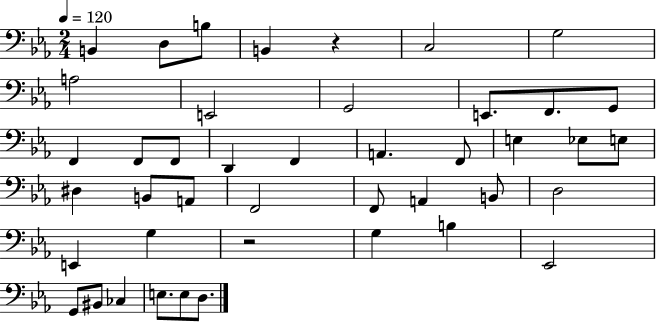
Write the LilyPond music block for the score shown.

{
  \clef bass
  \numericTimeSignature
  \time 2/4
  \key ees \major
  \tempo 4 = 120
  b,4 d8 b8 | b,4 r4 | c2 | g2 | \break a2 | e,2 | g,2 | e,8. f,8. g,8 | \break f,4 f,8 f,8 | d,4 f,4 | a,4. f,8 | e4 ees8 e8 | \break dis4 b,8 a,8 | f,2 | f,8 a,4 b,8 | d2 | \break e,4 g4 | r2 | g4 b4 | ees,2 | \break g,8 bis,8 ces4 | e8. e8 d8. | \bar "|."
}